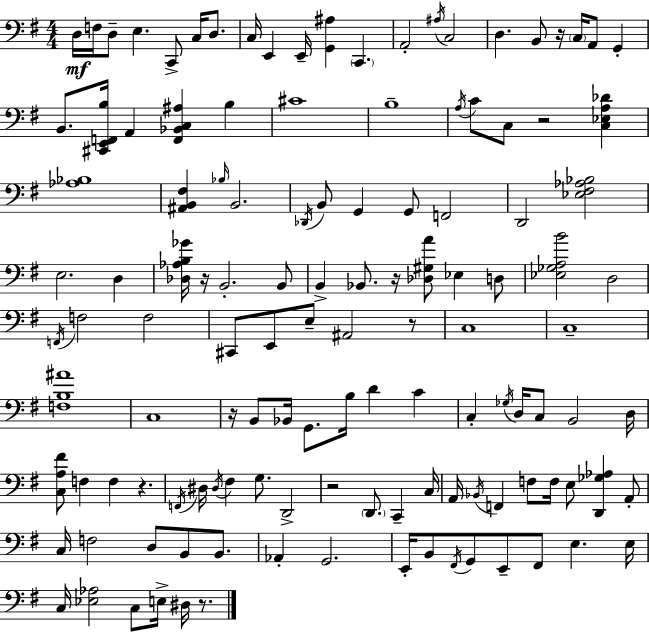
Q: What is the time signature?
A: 4/4